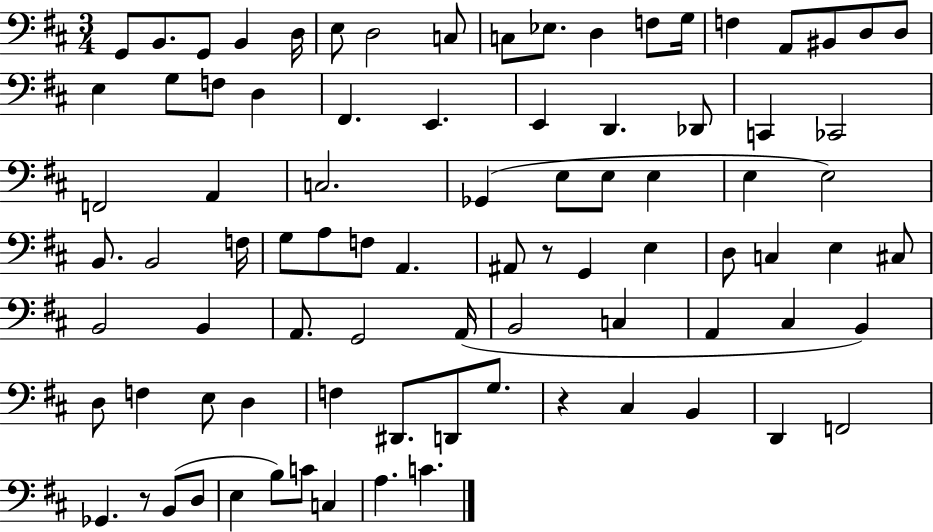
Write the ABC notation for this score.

X:1
T:
M:3/4
L:1/8
K:D clef=bass
G,, B,,3/2 G,, B,,2 D,/2 | E, D,4 =C, | =C, _E,3/2 D,2 =F, G,/2 | =F,2 A,, ^B,, D, D, |
E,2 G, =F, D,2 | F,,3 E,,3 | E,,2 D,,3 _D,, | =C,,2 _C,,4 |
=F,,4 A,,2 | =C,6 | (_G,,2 E, E, E,2 | E,2 E,4) |
B,,3/2 B,,4 =F,/2 | G, A, =F, A,,3 | ^A,, z G,,2 E,2 | D, =C,2 E,2 ^C, |
B,,4 B,,2 | A,,3/2 G,,4 (A,,/2 | B,,4 =C,2 | A,,2 C,2 B,,2) |
D, =F,2 E, D,2 | =F,2 ^D,,3/2 =D,, G,3/2 | z2 C,2 B,,2 | D,,2 =F,,4 |
_G,,3 z (B,, D, | E,2 B,) =C =C,2 | A,3 =C3 |]